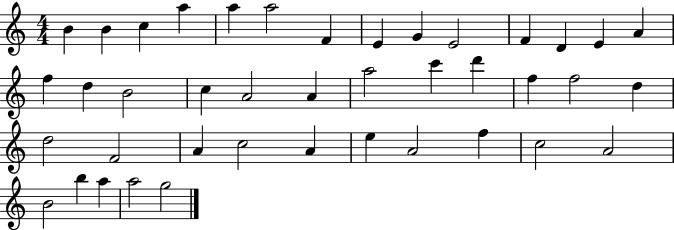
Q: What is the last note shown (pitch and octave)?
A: G5